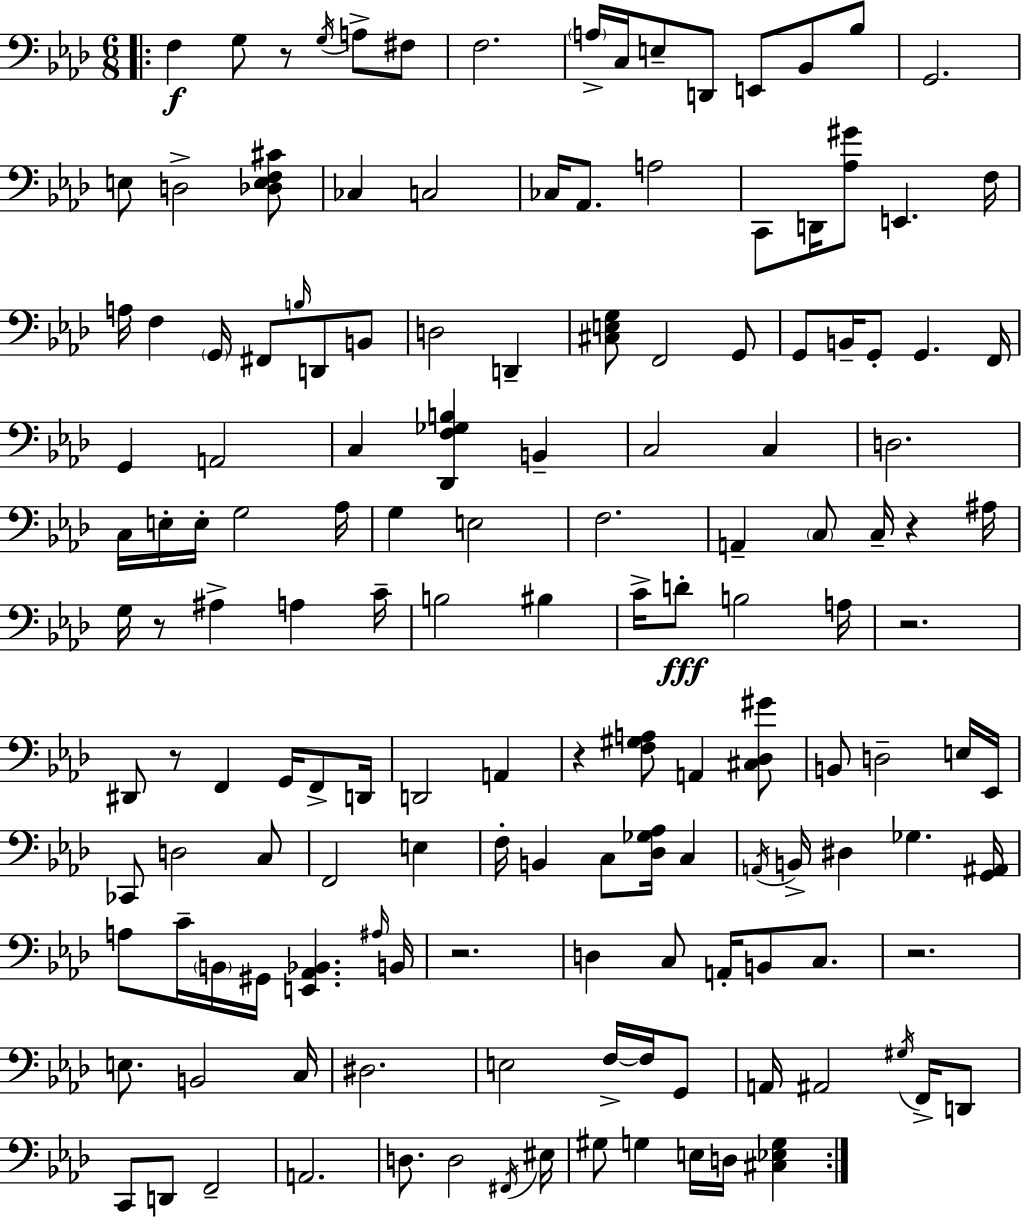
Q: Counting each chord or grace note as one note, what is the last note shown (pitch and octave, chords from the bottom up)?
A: [C#3,Eb3,G3]